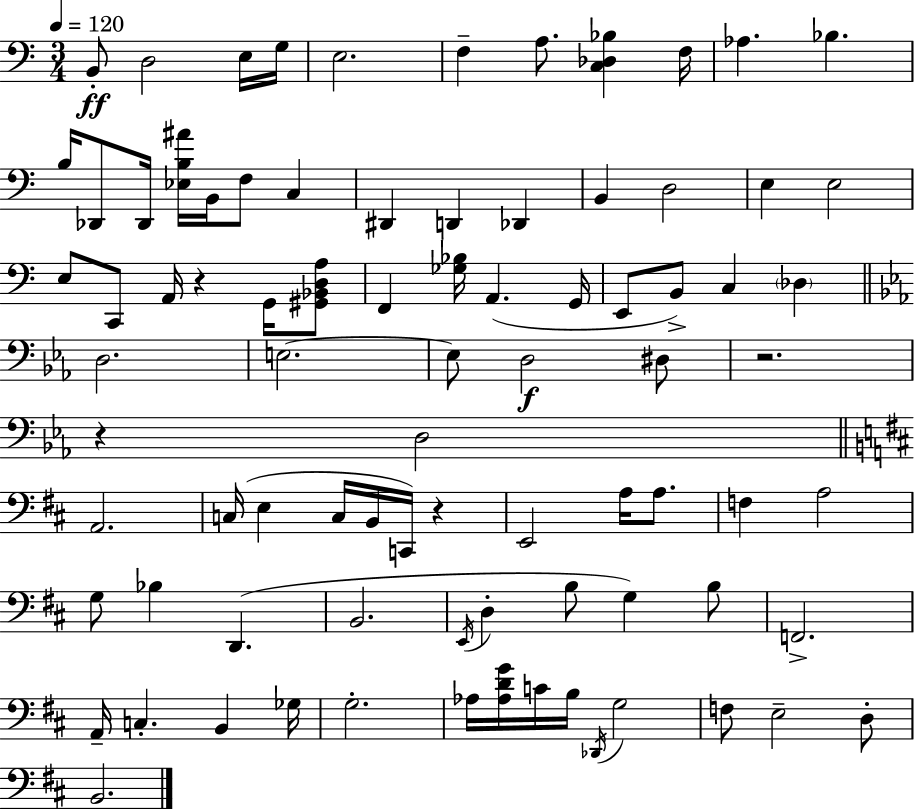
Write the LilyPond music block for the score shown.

{
  \clef bass
  \numericTimeSignature
  \time 3/4
  \key a \minor
  \tempo 4 = 120
  b,8-.\ff d2 e16 g16 | e2. | f4-- a8. <c des bes>4 f16 | aes4. bes4. | \break b16 des,8 des,16 <ees b ais'>16 b,16 f8 c4 | dis,4 d,4 des,4 | b,4 d2 | e4 e2 | \break e8 c,8 a,16 r4 g,16 <gis, bes, d a>8 | f,4 <ges bes>16 a,4.( g,16 | e,8 b,8->) c4 \parenthesize des4 | \bar "||" \break \key ees \major d2. | e2.~ | e8 d2\f dis8 | r2. | \break r4 d2 | \bar "||" \break \key b \minor a,2. | c16( e4 c16 b,16 c,16) r4 | e,2 a16 a8. | f4 a2 | \break g8 bes4 d,4.( | b,2. | \acciaccatura { e,16 } d4-. b8 g4) b8 | f,2.-> | \break a,16-- c4.-. b,4 ges16 | g2.-. | aes16 <aes d' g'>16 c'16 b16 \acciaccatura { des,16 } g2 | f8 e2-- d8-. | \break b,2. | \bar "|."
}